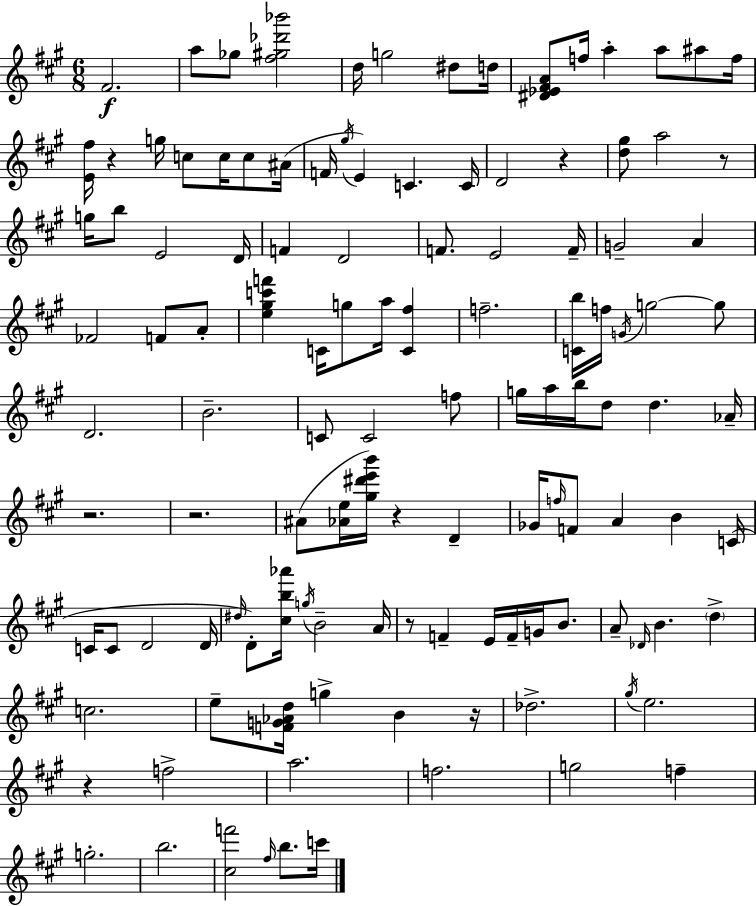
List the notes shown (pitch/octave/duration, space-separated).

F#4/h. A5/e Gb5/e [F#5,G#5,Db6,Bb6]/h D5/s G5/h D#5/e D5/s [D#4,Eb4,F#4,A4]/e F5/s A5/q A5/e A#5/e F5/s [E4,F#5]/s R/q G5/s C5/e C5/s C5/e A#4/s F4/s {G#5/s} E4/q C4/q. C4/s D4/h R/q [D5,G#5]/e A5/h R/e G5/s B5/e E4/h D4/s F4/q D4/h F4/e. E4/h F4/s G4/h A4/q Fb4/h F4/e A4/e [E5,G#5,C6,F6]/q C4/s G5/e A5/s [C4,F#5]/q F5/h. [C4,B5]/s F5/s {G4/s} G5/h G5/e D4/h. B4/h. C4/e C4/h F5/e G5/s A5/s B5/s D5/e D5/q. Ab4/s R/h. R/h. A#4/e [Ab4,E5]/s [G#5,D#6,E6,B6]/s R/q D4/q Gb4/s {F5/s} F4/e A4/q B4/q C4/s C4/s C4/e D4/h D4/s {D#5/s} D4/e [C#5,B5,Ab6]/s {G5/s} B4/h A4/s R/e F4/q E4/s F4/s G4/s B4/e. A4/e {Db4/s} B4/q. D5/q C5/h. E5/e [F4,G4,Ab4,D5]/s G5/q B4/q R/s Db5/h. {G#5/s} E5/h. R/q F5/h A5/h. F5/h. G5/h F5/q G5/h. B5/h. [C#5,F6]/h {F#5/s} B5/e. C6/s